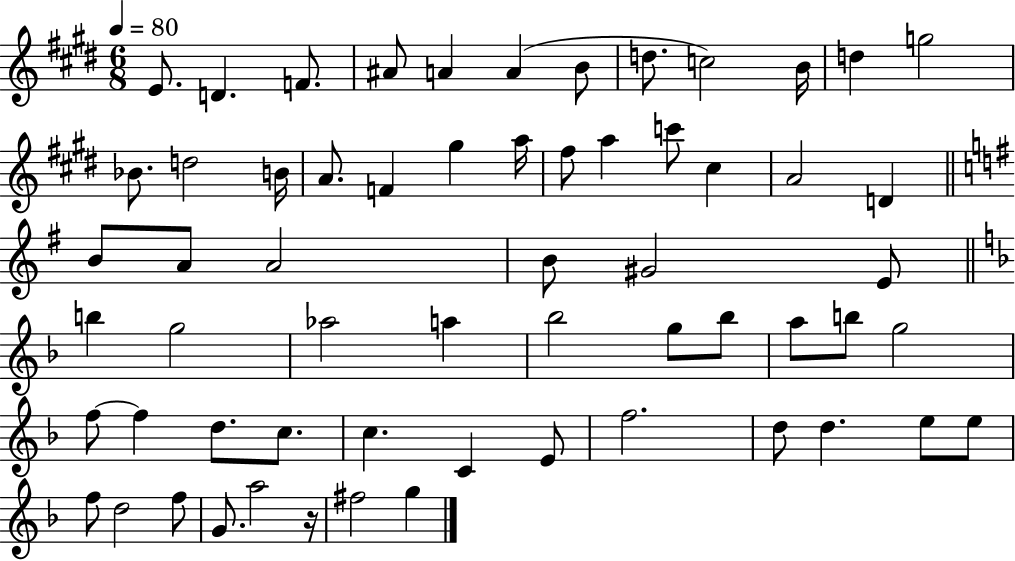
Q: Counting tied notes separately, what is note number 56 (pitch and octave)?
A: F5